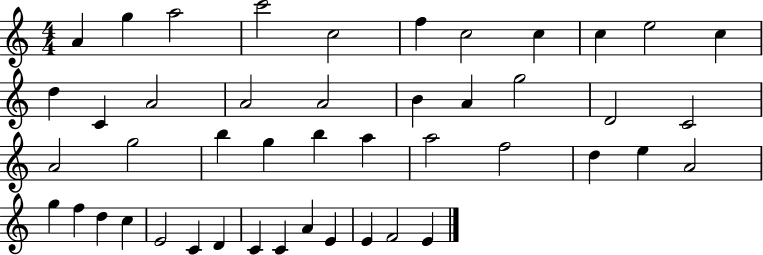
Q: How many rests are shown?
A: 0